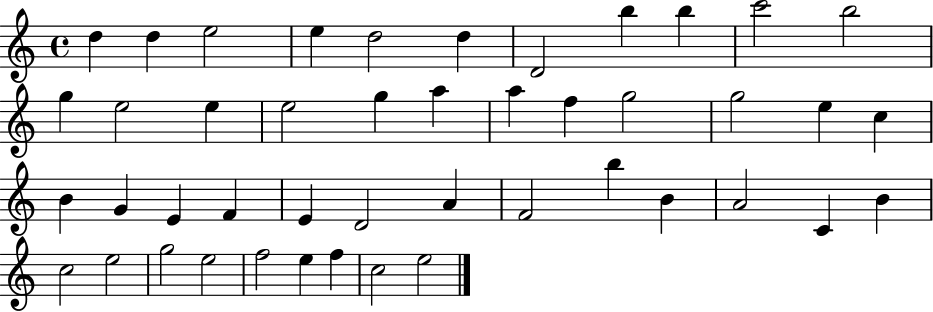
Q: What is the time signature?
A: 4/4